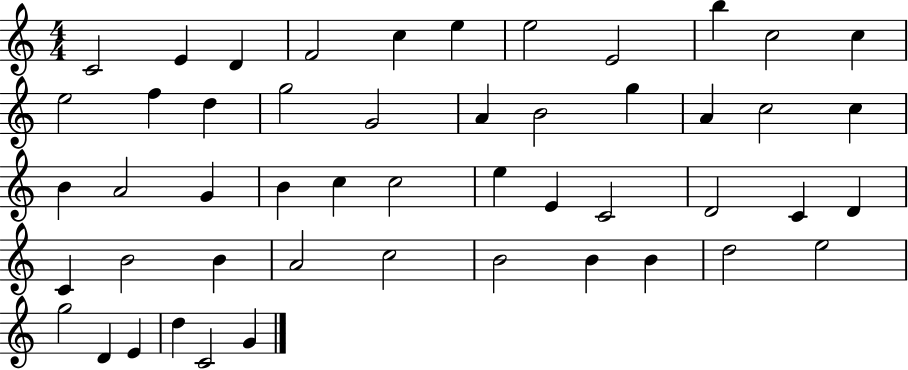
{
  \clef treble
  \numericTimeSignature
  \time 4/4
  \key c \major
  c'2 e'4 d'4 | f'2 c''4 e''4 | e''2 e'2 | b''4 c''2 c''4 | \break e''2 f''4 d''4 | g''2 g'2 | a'4 b'2 g''4 | a'4 c''2 c''4 | \break b'4 a'2 g'4 | b'4 c''4 c''2 | e''4 e'4 c'2 | d'2 c'4 d'4 | \break c'4 b'2 b'4 | a'2 c''2 | b'2 b'4 b'4 | d''2 e''2 | \break g''2 d'4 e'4 | d''4 c'2 g'4 | \bar "|."
}